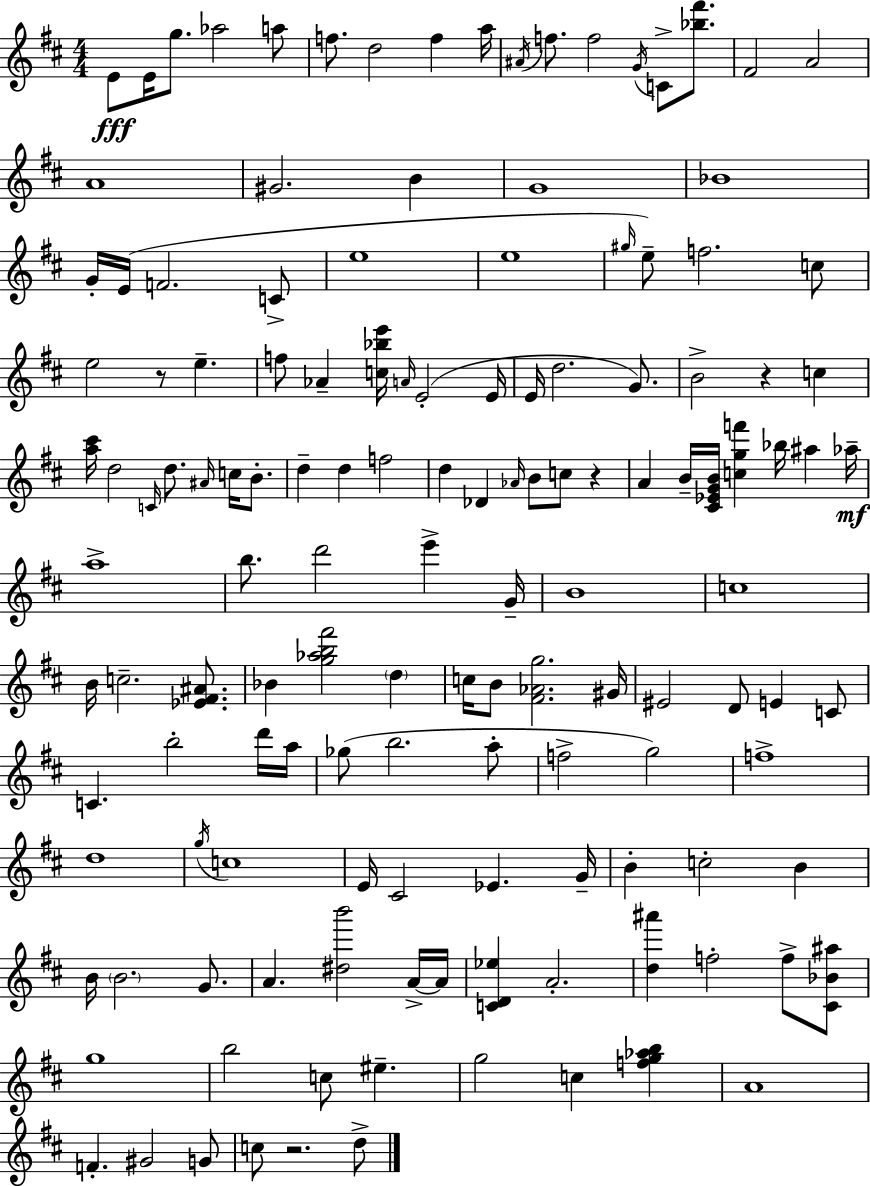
X:1
T:
M:4/4
L:1/8
K:D
!fff!E E/2 g3/2 _a4 =a | =f3/2 d4 =f2 a/2 | {/^A/2} =f3/2 =f4 {/G/2} !accent!=C [_b^f']3/2 | F4 A4 |
A8 | ^G6 B2 | G8 | _B8 |
.G/2 (E/2 =F6 !accent!=C | e8 | e8 | {^g/2} !tenuto!e) =f6 =c |
e4 z !tenuto!e3 | =f !tenuto!_A2 [=c_be']/2 {=A/2} (.E4 E/2 | E/2 d6 G3/2) | !accent!B4 z2 =c2 |
[ac']/2 d4 {=C/2} d3/2 {^A/2} =c/2 .B3/2 | !tenuto!d2 d2 =f4 | d2 _D2 {_A/2} B =c z2 | A2 !tenuto!B/2 [C_EGB]/2 [=cg=f']2 _b/2 ^a2 !mf!!tenuto!_a/2 |
!accent!a8 | b3/2 d'4 !accent!e'2 !tenuto!G/2 | B8 | =c8 |
B/2 !tenuto!=c6 [_EF^A]3/2 | _B2 [g_a=bf']4 d2 | =c/2 B [F_Ag]6 ^G/2 | ^E4 D =E2 =C |
=C3 .b4 d'/2 a/2 | (_g b6 .a | !accent!=f4 g4) | !accent!=f8 |
d8 | {/g/2} =c8 | E/2 C4 _E3 !tenuto!G/2 | .B2 .=c4 B2 |
B/2 B6 G3/2 | A3 [^db']4 !accent!A/2- A/2 | [=CD_e]2 .A6 | [d^a']2 .=f4 !accent!=f [C_B^a] |
g8 | b4 =c !tenuto!^e3 | g4 =c2 [=fg_ab]2 | A8 |
.=F3 ^G4 =G | =c z6 !accent!d |]